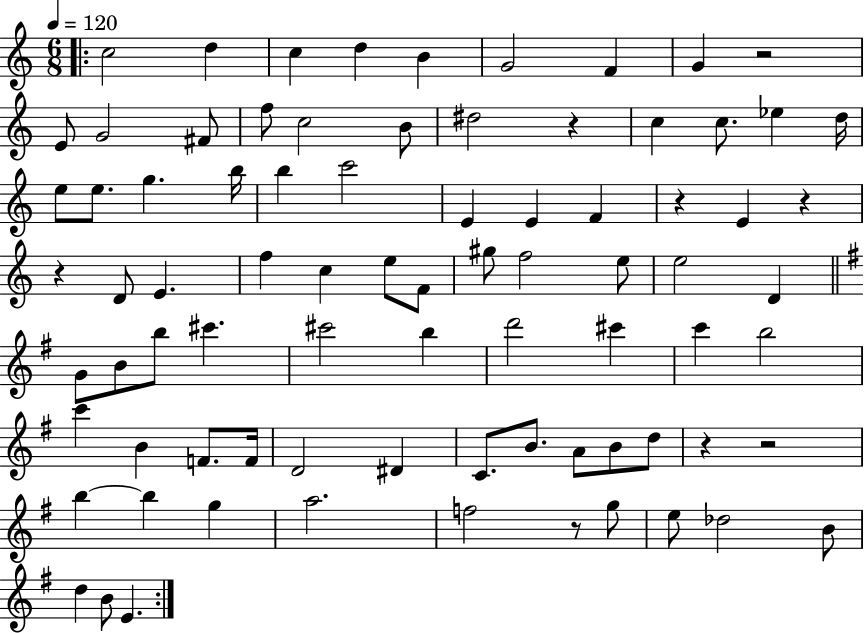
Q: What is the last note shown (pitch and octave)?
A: E4